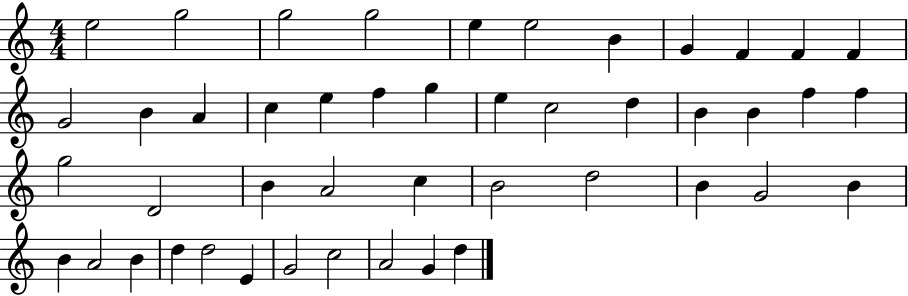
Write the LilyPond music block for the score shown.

{
  \clef treble
  \numericTimeSignature
  \time 4/4
  \key c \major
  e''2 g''2 | g''2 g''2 | e''4 e''2 b'4 | g'4 f'4 f'4 f'4 | \break g'2 b'4 a'4 | c''4 e''4 f''4 g''4 | e''4 c''2 d''4 | b'4 b'4 f''4 f''4 | \break g''2 d'2 | b'4 a'2 c''4 | b'2 d''2 | b'4 g'2 b'4 | \break b'4 a'2 b'4 | d''4 d''2 e'4 | g'2 c''2 | a'2 g'4 d''4 | \break \bar "|."
}